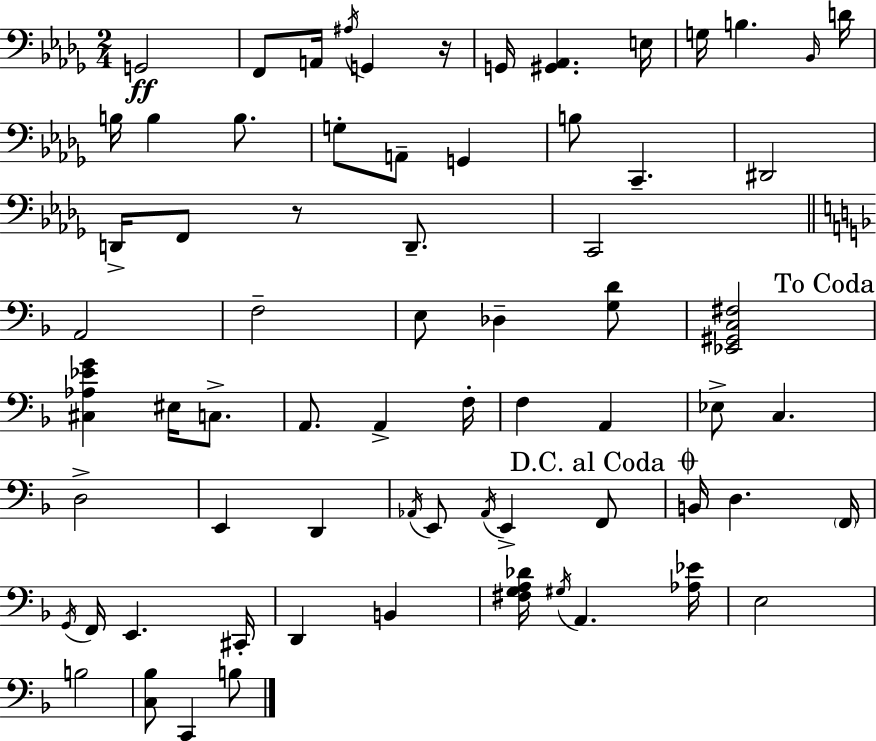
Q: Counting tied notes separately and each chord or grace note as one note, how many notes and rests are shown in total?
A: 69